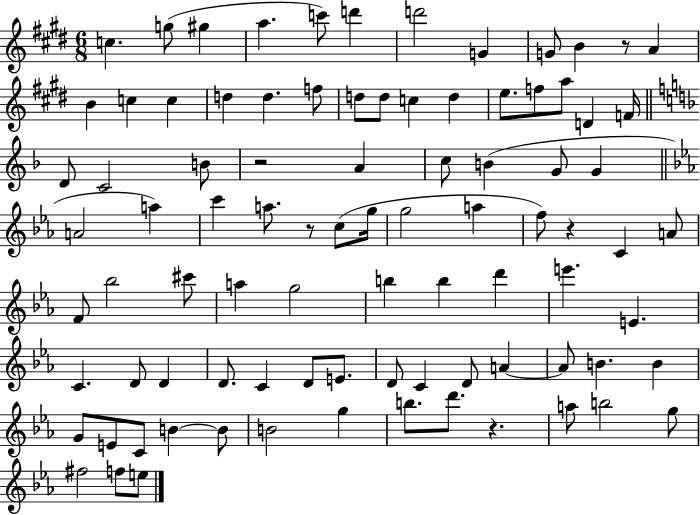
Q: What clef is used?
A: treble